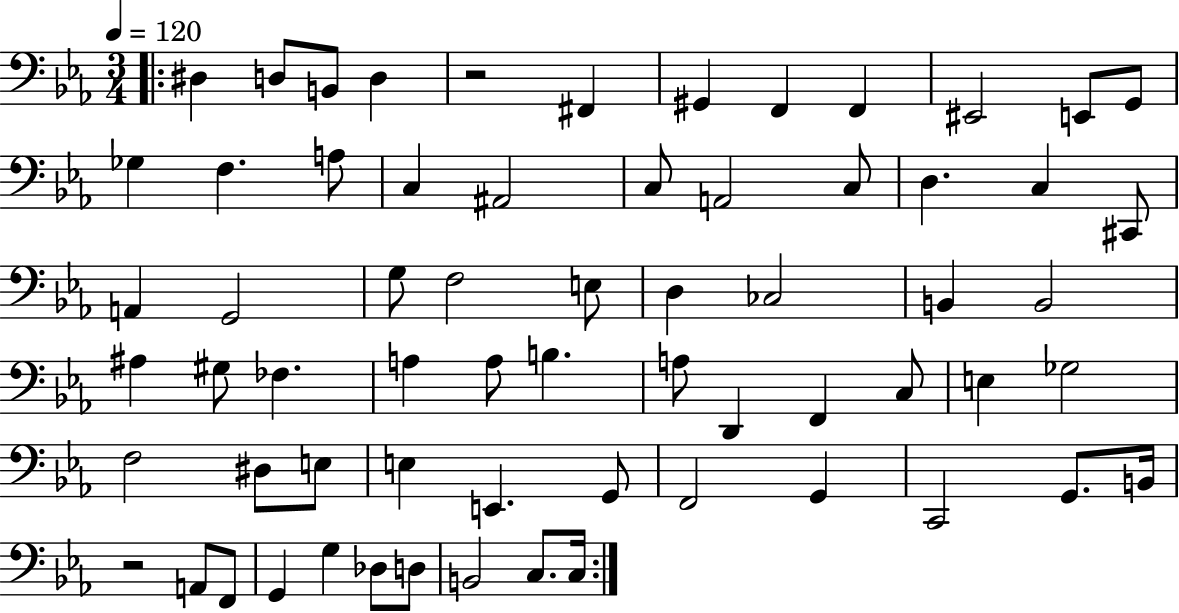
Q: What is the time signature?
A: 3/4